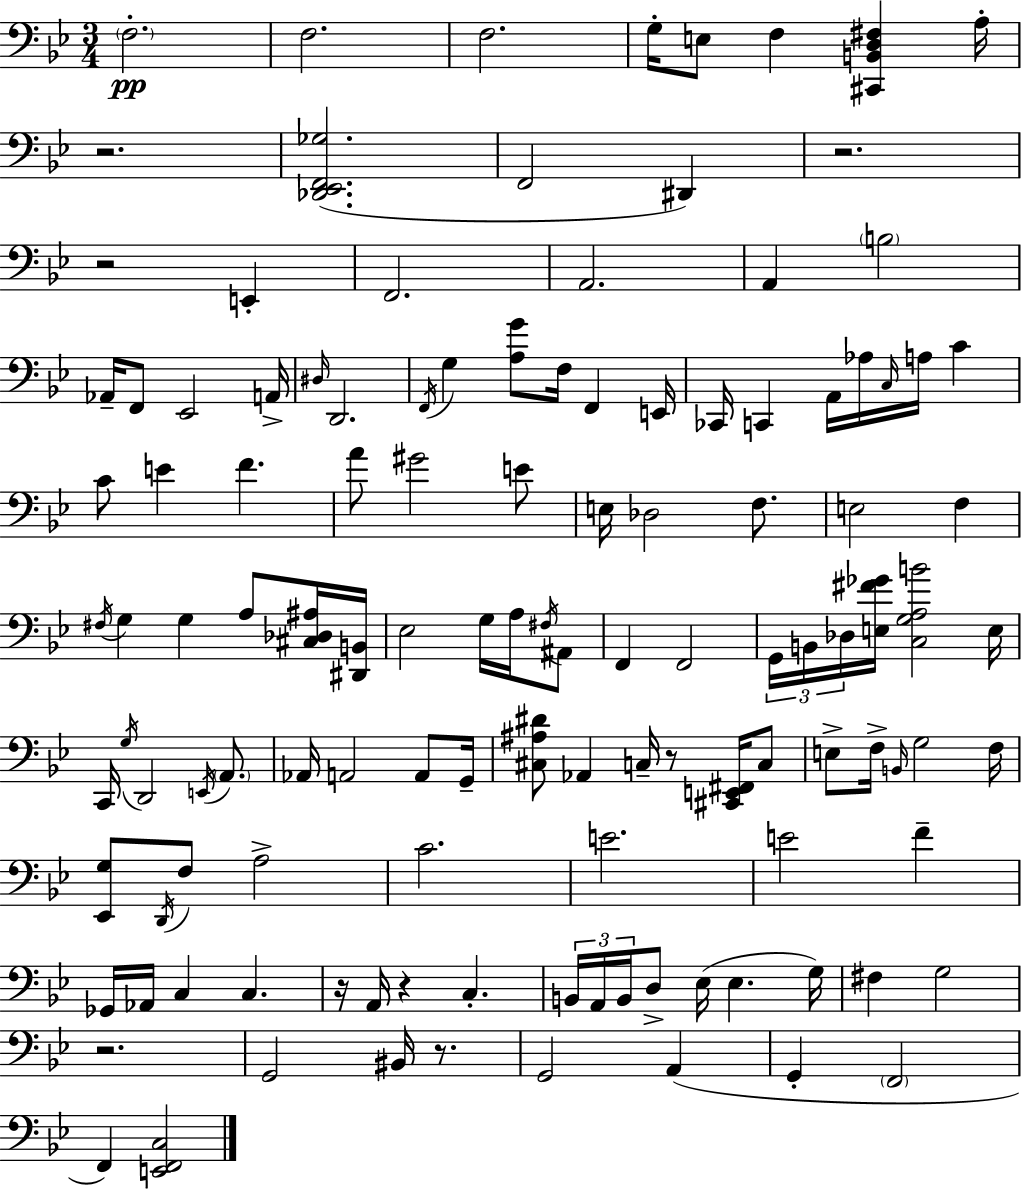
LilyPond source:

{
  \clef bass
  \numericTimeSignature
  \time 3/4
  \key g \minor
  \parenthesize f2.-.\pp | f2. | f2. | g16-. e8 f4 <cis, b, d fis>4 a16-. | \break r2. | <des, ees, f, ges>2.( | f,2 dis,4) | r2. | \break r2 e,4-. | f,2. | a,2. | a,4 \parenthesize b2 | \break aes,16-- f,8 ees,2 a,16-> | \grace { dis16 } d,2. | \acciaccatura { f,16 } g4 <a g'>8 f16 f,4 e,16 | ces,16 c,4 a,16 aes16 \grace { c16 } a16 c'4 | \break c'8 e'4 f'4. | a'8 gis'2 e'8 | e16 des2 f8. | e2 f4 | \break \acciaccatura { fis16 } g4 g4 a8 <cis des ais>16 <dis, b,>16 | ees2 g16 a16 \acciaccatura { fis16 } ais,8 | f,4 f,2 | \tuplet 3/2 { g,16 b,16 des16 } <e fis' ges'>16 <c g a b'>2 e16 | \break c,16 \acciaccatura { g16 } d,2 \acciaccatura { e,16 } \parenthesize a,8. | aes,16 a,2 a,8 g,16-- | <cis ais dis'>8 aes,4 c16-- r8 <cis, e, fis,>16 c8 | e8-> f16-> \grace { b,16 } g2 f16 | \break <ees, g>8 \acciaccatura { d,16 } f8 a2-> | c'2. | e'2. | e'2 f'4-- | \break ges,16 aes,16 c4 c4. | r16 a,16 r4 c4.-. | \tuplet 3/2 { b,16 a,16 b,16 } d8-> ees16( ees4. g16) | fis4 g2 | \break r2. | g,2 bis,16 r8. | g,2 a,4( | g,4-. \parenthesize f,2 | \break f,4) <e, f, c>2 | \bar "|."
}